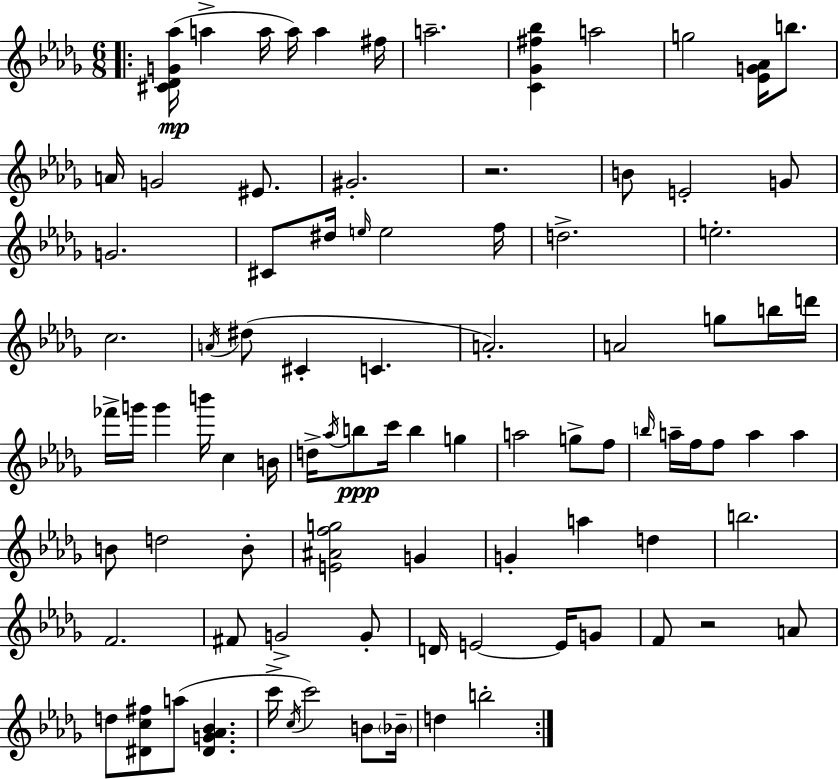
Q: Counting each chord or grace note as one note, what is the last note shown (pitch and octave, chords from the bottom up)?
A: B5